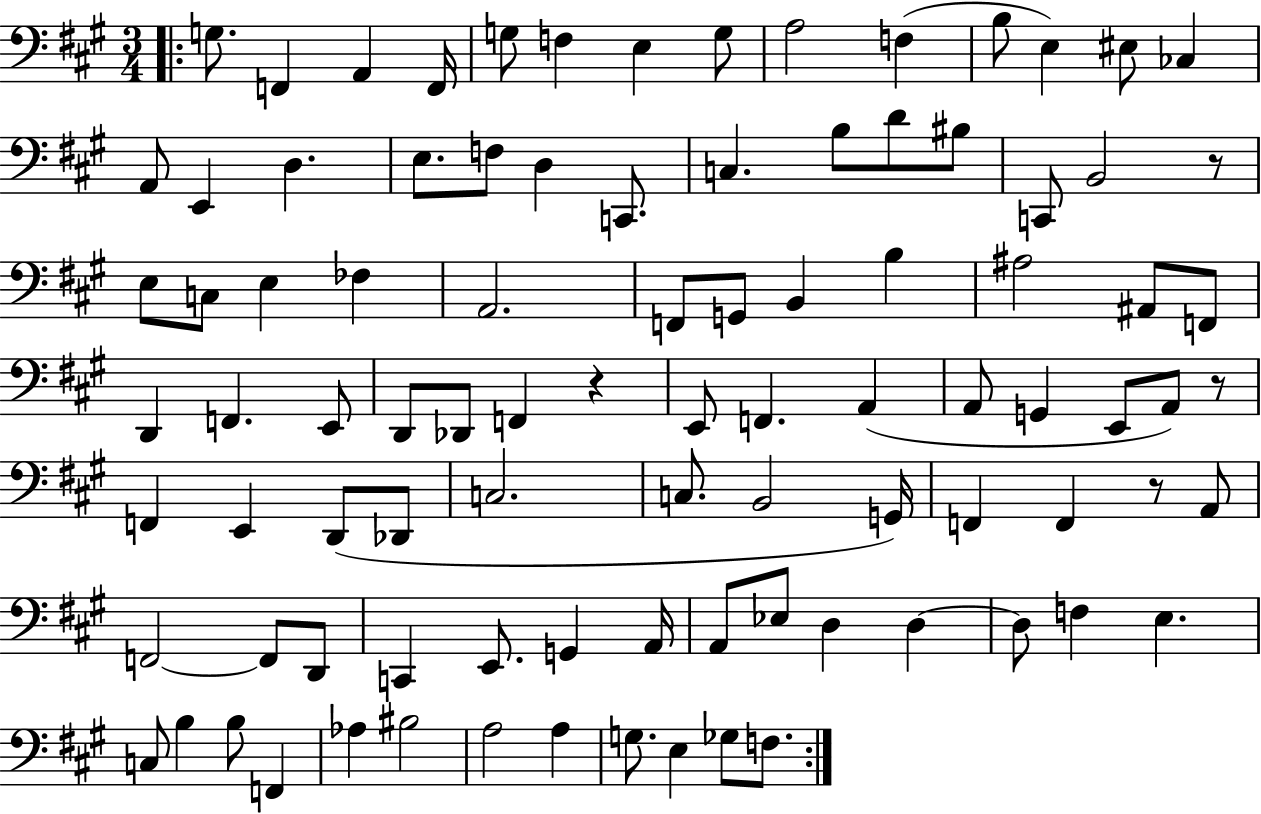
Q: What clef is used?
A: bass